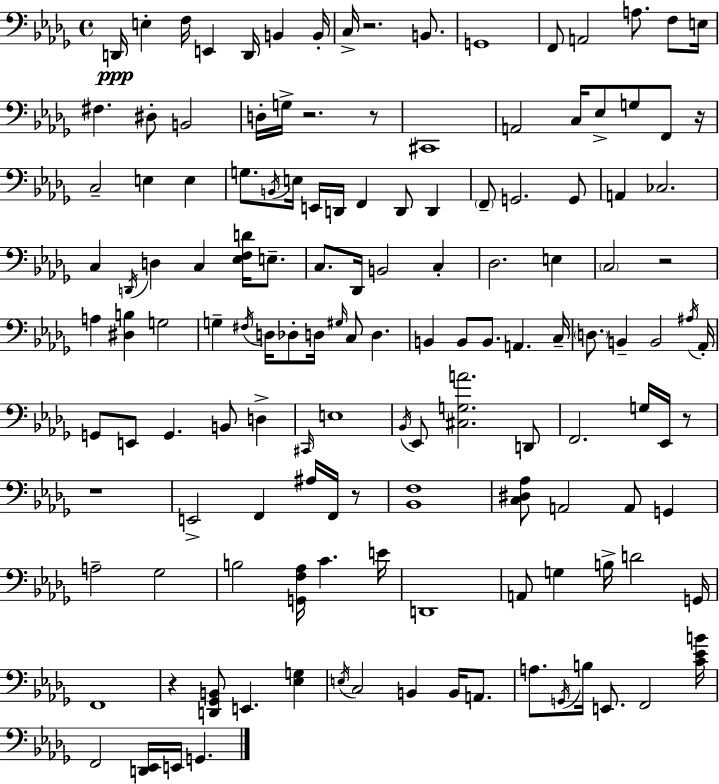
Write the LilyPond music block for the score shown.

{
  \clef bass
  \time 4/4
  \defaultTimeSignature
  \key bes \minor
  d,16\ppp e4-. f16 e,4 d,16 b,4 b,16-. | c16-> r2. b,8. | g,1 | f,8 a,2 a8. f8 e16 | \break fis4. dis8-. b,2 | d16-. g16-> r2. r8 | cis,1 | a,2 c16 ees8-> g8 f,8 r16 | \break c2-- e4 e4 | g8. \acciaccatura { b,16 } e16 e,16 d,16 f,4 d,8 d,4 | \parenthesize f,8-- g,2. g,8 | a,4 ces2. | \break c4 \acciaccatura { d,16 } d4 c4 <ees f d'>16 e8.-- | c8. des,16 b,2 c4-. | des2. e4 | \parenthesize c2 r2 | \break a4 <dis b>4 g2 | g4-- \acciaccatura { fis16 } d16 des8-. d16 \grace { gis16 } c8 d4. | b,4 b,8 b,8. a,4. c16-- | \parenthesize d8. b,4-- b,2 \acciaccatura { ais16 } aes,16-. | \break g,8 e,8 g,4. b,8 d4-> | \grace { cis,16 } e1 | \acciaccatura { bes,16 } ees,8 <cis g a'>2. d,8 | f,2. g16 ees,16 r8 | \break r1 | e,2-> f,4 ais16 f,16 r8 | <bes, f>1 | <c dis aes>8 a,2 a,8 g,4 | \break a2-- ges2 | b2 <g, f aes>16 c'4. e'16 | d,1 | a,8 g4 b16-> d'2 g,16 | \break f,1 | r4 <d, ges, b,>8 e,4. <ees g>4 | \acciaccatura { e16 } c2 b,4 b,16 a,8. | a8. \acciaccatura { g,16 } b16 e,8. f,2 <c' ees' b'>16 | \break f,2 <d, ees,>16 e,16 g,4. | \bar "|."
}